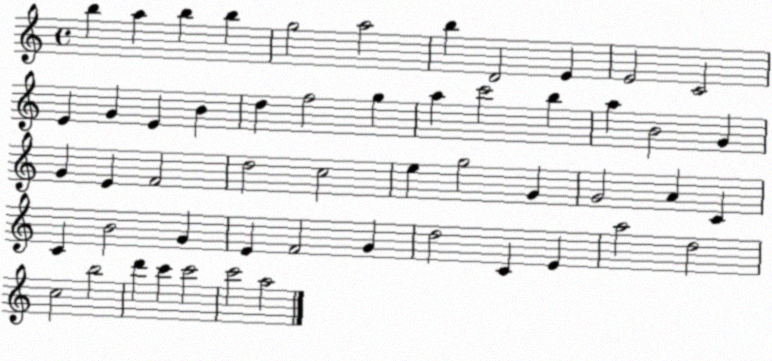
X:1
T:
M:C
L:1/8
K:C
b2 a2 b2 b2 | g4 a4 | b2 D4 E2 | E4 C4 |
E2 G2 E2 B2 | d2 f4 g2 | a2 c'4 b2 | a2 B4 G2 |
G2 E2 F4 | d4 c4 | e2 g4 G2 | G4 A2 C2 |
C2 B4 G2 | E2 F4 G2 | d4 C2 E2 | a4 d4 |
c4 b4 | d'2 c'2 c'4 | c'4 a4 |]